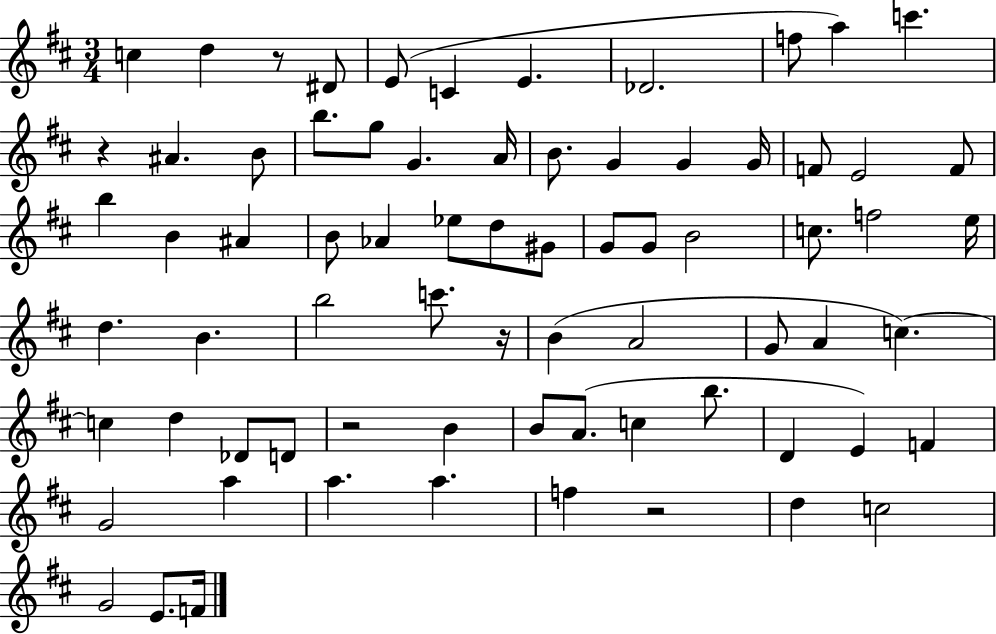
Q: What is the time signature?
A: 3/4